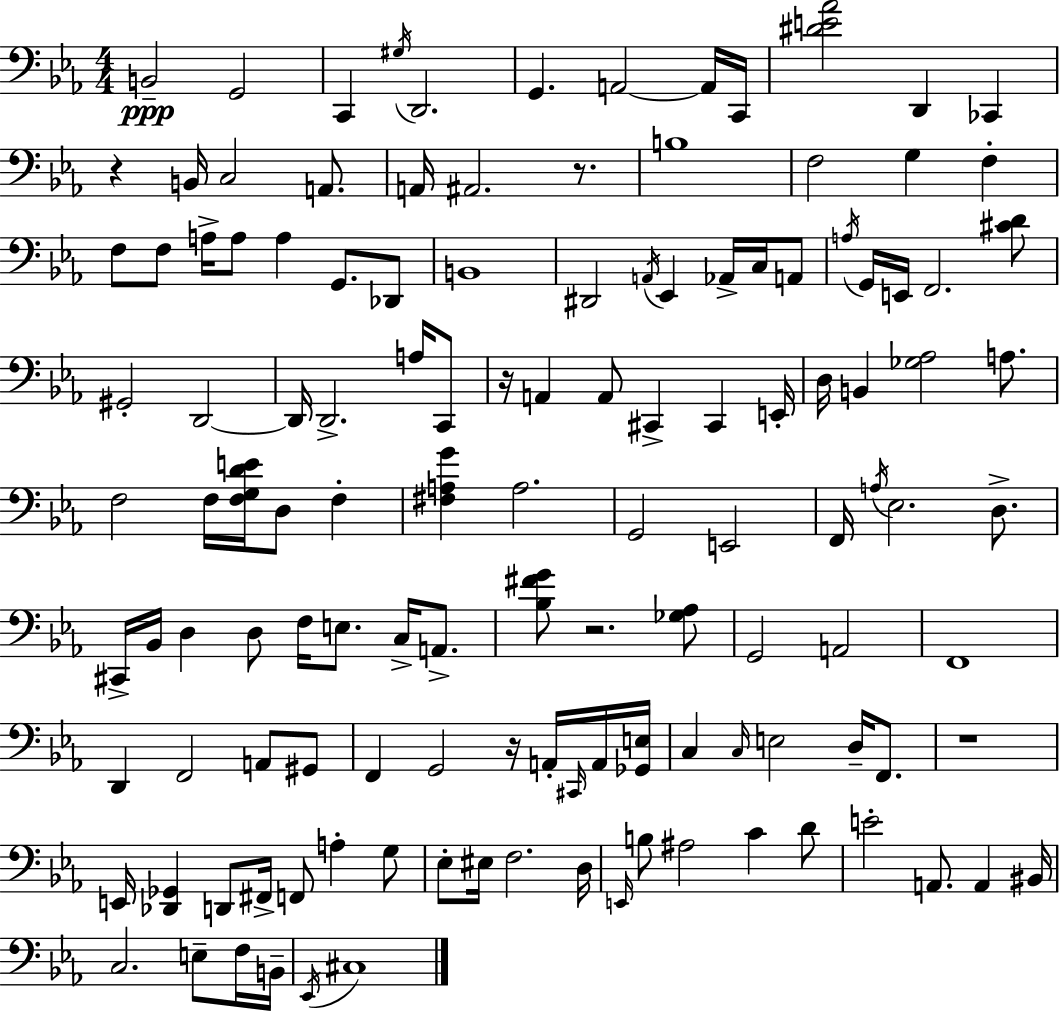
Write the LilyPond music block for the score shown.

{
  \clef bass
  \numericTimeSignature
  \time 4/4
  \key ees \major
  b,2--\ppp g,2 | c,4 \acciaccatura { gis16 } d,2. | g,4. a,2~ a,16 c,16 | <dis' e' aes'>2 d,4 ces,4 | \break r4 b,16 c2 a,8. | a,16 ais,2. r8. | b1 | f2 g4 f4-. | \break f8 f8 a16-> a8 a4 g,8. des,8 | b,1 | dis,2 \acciaccatura { a,16 } ees,4 aes,16-> c16 a,8 | \acciaccatura { a16 } g,16 e,16 f,2. <cis' d'>8 | \break gis,2-. d,2~ | d,16 d,2.-> a16 c,8 | r16 a,4 a,8 cis,4-> cis,4 e,16-. | d16 b,4 <ges aes>2 a8. | \break f2 f16 <f g d' e'>16 d8 f4-. | <fis a g'>4 a2. | g,2 e,2 | f,16 \acciaccatura { a16 } ees2. d8.-> | \break cis,16-> bes,16 d4 d8 f16 e8. c16-> a,8.-> | <bes fis' g'>8 r2. <ges aes>8 | g,2 a,2 | f,1 | \break d,4 f,2 a,8 gis,8 | f,4 g,2 r16 a,16-. \grace { cis,16 } a,16 <ges, e>16 | c4 \grace { c16 } e2 d16-- f,8. | r1 | \break e,16 <des, ges,>4 d,8 fis,16-> f,8 a4-. g8 | ees8-. eis16 f2. d16 | \grace { e,16 } b8 ais2 c'4 d'8 | e'2-. a,8. a,4 bis,16 | \break c2. e8-- f16 b,16-- | \acciaccatura { ees,16 } cis1 | \bar "|."
}